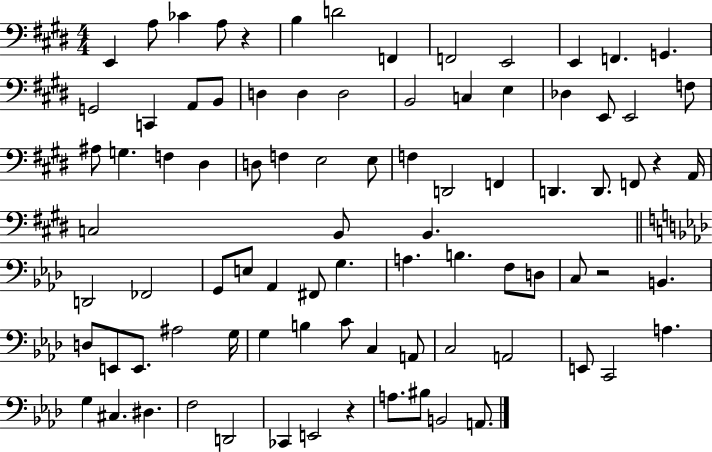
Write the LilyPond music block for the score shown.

{
  \clef bass
  \numericTimeSignature
  \time 4/4
  \key e \major
  e,4 a8 ces'4 a8 r4 | b4 d'2 f,4 | f,2 e,2 | e,4 f,4. g,4. | \break g,2 c,4 a,8 b,8 | d4 d4 d2 | b,2 c4 e4 | des4 e,8 e,2 f8 | \break ais8 g4. f4 dis4 | d8 f4 e2 e8 | f4 d,2 f,4 | d,4. d,8. f,8 r4 a,16 | \break c2 b,8 b,4. | \bar "||" \break \key aes \major d,2 fes,2 | g,8 e8 aes,4 fis,8 g4. | a4. b4. f8 d8 | c8 r2 b,4. | \break d8 e,8 e,8. ais2 g16 | g4 b4 c'8 c4 a,8 | c2 a,2 | e,8 c,2 a4. | \break g4 cis4. dis4. | f2 d,2 | ces,4 e,2 r4 | a8. bis8 b,2 a,8. | \break \bar "|."
}